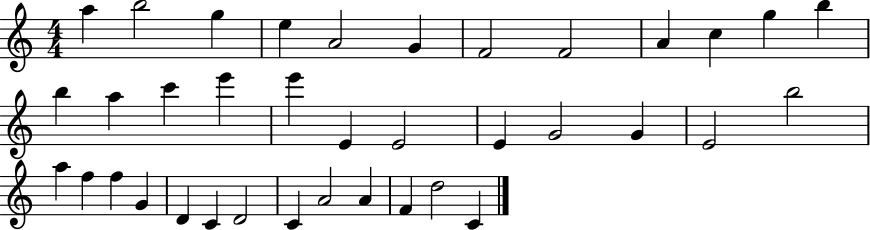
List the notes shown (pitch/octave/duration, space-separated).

A5/q B5/h G5/q E5/q A4/h G4/q F4/h F4/h A4/q C5/q G5/q B5/q B5/q A5/q C6/q E6/q E6/q E4/q E4/h E4/q G4/h G4/q E4/h B5/h A5/q F5/q F5/q G4/q D4/q C4/q D4/h C4/q A4/h A4/q F4/q D5/h C4/q